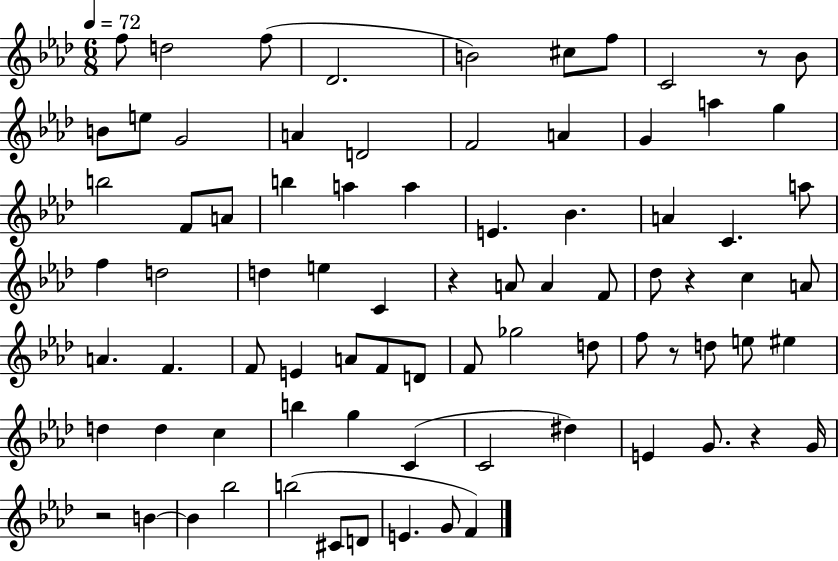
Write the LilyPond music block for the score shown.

{
  \clef treble
  \numericTimeSignature
  \time 6/8
  \key aes \major
  \tempo 4 = 72
  f''8 d''2 f''8( | des'2. | b'2) cis''8 f''8 | c'2 r8 bes'8 | \break b'8 e''8 g'2 | a'4 d'2 | f'2 a'4 | g'4 a''4 g''4 | \break b''2 f'8 a'8 | b''4 a''4 a''4 | e'4. bes'4. | a'4 c'4. a''8 | \break f''4 d''2 | d''4 e''4 c'4 | r4 a'8 a'4 f'8 | des''8 r4 c''4 a'8 | \break a'4. f'4. | f'8 e'4 a'8 f'8 d'8 | f'8 ges''2 d''8 | f''8 r8 d''8 e''8 eis''4 | \break d''4 d''4 c''4 | b''4 g''4 c'4( | c'2 dis''4) | e'4 g'8. r4 g'16 | \break r2 b'4~ | b'4 bes''2 | b''2( cis'8 d'8 | e'4. g'8 f'4) | \break \bar "|."
}